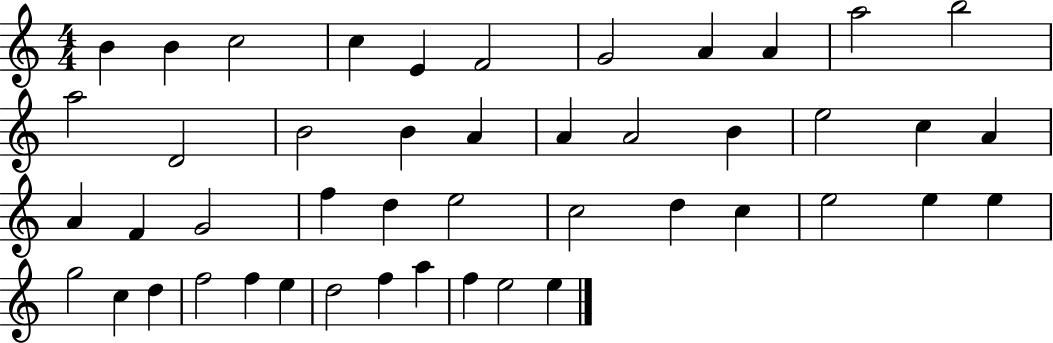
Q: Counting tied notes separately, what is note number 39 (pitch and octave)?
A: F5